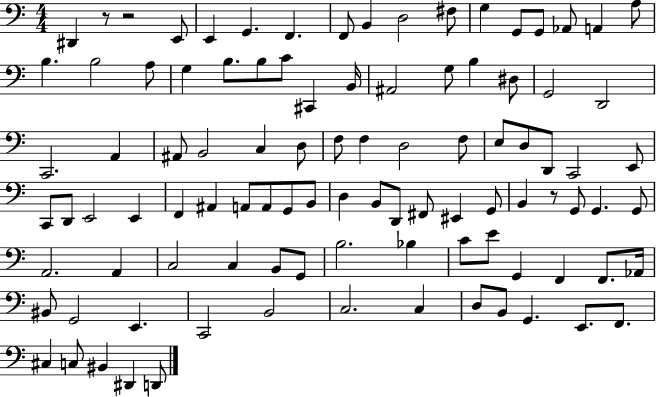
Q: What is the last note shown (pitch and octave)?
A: D2